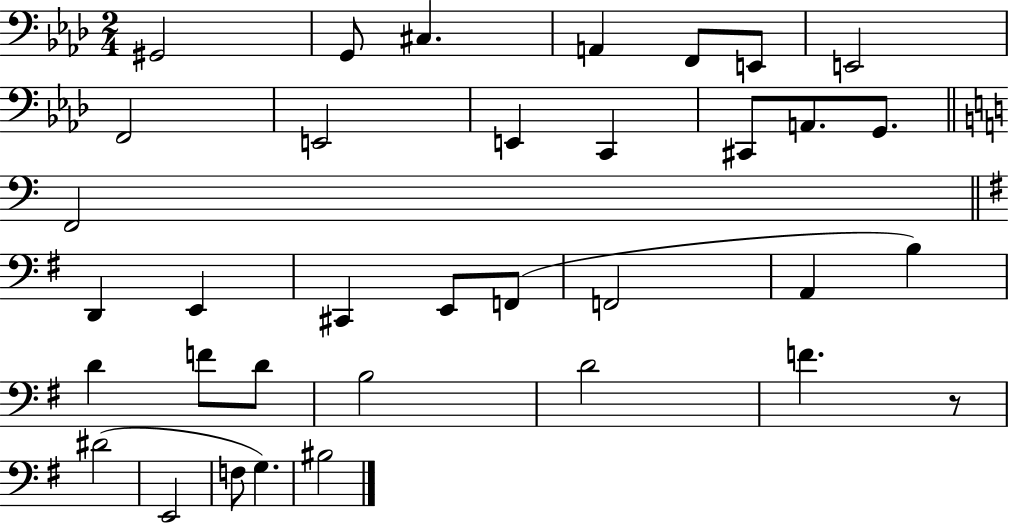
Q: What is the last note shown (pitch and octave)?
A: B#3